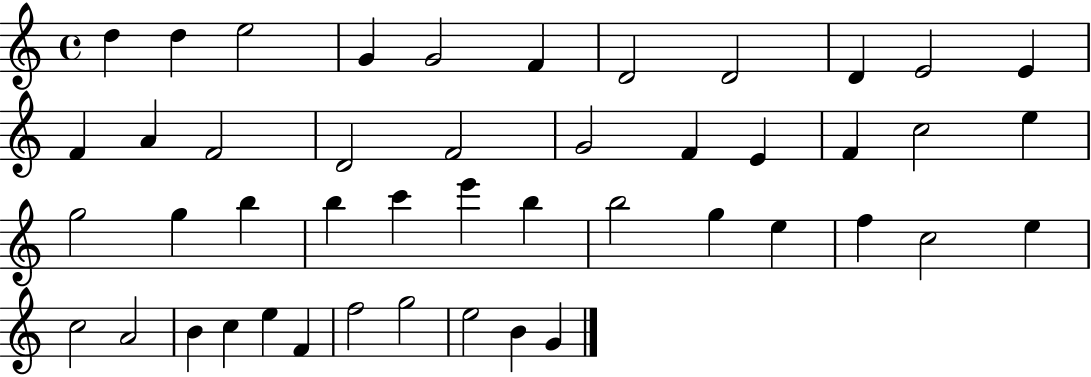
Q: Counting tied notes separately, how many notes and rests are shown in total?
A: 46